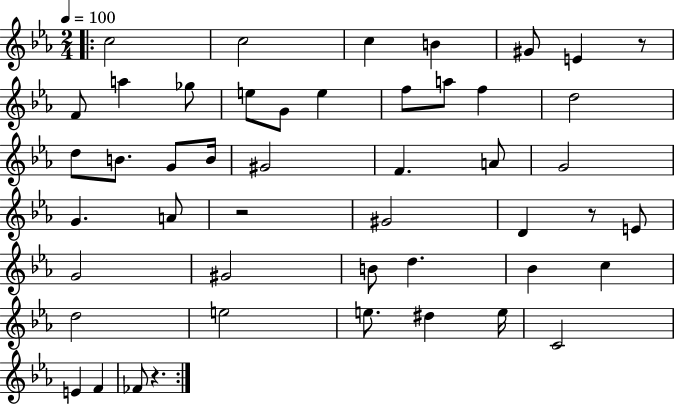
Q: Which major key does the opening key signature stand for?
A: Eb major